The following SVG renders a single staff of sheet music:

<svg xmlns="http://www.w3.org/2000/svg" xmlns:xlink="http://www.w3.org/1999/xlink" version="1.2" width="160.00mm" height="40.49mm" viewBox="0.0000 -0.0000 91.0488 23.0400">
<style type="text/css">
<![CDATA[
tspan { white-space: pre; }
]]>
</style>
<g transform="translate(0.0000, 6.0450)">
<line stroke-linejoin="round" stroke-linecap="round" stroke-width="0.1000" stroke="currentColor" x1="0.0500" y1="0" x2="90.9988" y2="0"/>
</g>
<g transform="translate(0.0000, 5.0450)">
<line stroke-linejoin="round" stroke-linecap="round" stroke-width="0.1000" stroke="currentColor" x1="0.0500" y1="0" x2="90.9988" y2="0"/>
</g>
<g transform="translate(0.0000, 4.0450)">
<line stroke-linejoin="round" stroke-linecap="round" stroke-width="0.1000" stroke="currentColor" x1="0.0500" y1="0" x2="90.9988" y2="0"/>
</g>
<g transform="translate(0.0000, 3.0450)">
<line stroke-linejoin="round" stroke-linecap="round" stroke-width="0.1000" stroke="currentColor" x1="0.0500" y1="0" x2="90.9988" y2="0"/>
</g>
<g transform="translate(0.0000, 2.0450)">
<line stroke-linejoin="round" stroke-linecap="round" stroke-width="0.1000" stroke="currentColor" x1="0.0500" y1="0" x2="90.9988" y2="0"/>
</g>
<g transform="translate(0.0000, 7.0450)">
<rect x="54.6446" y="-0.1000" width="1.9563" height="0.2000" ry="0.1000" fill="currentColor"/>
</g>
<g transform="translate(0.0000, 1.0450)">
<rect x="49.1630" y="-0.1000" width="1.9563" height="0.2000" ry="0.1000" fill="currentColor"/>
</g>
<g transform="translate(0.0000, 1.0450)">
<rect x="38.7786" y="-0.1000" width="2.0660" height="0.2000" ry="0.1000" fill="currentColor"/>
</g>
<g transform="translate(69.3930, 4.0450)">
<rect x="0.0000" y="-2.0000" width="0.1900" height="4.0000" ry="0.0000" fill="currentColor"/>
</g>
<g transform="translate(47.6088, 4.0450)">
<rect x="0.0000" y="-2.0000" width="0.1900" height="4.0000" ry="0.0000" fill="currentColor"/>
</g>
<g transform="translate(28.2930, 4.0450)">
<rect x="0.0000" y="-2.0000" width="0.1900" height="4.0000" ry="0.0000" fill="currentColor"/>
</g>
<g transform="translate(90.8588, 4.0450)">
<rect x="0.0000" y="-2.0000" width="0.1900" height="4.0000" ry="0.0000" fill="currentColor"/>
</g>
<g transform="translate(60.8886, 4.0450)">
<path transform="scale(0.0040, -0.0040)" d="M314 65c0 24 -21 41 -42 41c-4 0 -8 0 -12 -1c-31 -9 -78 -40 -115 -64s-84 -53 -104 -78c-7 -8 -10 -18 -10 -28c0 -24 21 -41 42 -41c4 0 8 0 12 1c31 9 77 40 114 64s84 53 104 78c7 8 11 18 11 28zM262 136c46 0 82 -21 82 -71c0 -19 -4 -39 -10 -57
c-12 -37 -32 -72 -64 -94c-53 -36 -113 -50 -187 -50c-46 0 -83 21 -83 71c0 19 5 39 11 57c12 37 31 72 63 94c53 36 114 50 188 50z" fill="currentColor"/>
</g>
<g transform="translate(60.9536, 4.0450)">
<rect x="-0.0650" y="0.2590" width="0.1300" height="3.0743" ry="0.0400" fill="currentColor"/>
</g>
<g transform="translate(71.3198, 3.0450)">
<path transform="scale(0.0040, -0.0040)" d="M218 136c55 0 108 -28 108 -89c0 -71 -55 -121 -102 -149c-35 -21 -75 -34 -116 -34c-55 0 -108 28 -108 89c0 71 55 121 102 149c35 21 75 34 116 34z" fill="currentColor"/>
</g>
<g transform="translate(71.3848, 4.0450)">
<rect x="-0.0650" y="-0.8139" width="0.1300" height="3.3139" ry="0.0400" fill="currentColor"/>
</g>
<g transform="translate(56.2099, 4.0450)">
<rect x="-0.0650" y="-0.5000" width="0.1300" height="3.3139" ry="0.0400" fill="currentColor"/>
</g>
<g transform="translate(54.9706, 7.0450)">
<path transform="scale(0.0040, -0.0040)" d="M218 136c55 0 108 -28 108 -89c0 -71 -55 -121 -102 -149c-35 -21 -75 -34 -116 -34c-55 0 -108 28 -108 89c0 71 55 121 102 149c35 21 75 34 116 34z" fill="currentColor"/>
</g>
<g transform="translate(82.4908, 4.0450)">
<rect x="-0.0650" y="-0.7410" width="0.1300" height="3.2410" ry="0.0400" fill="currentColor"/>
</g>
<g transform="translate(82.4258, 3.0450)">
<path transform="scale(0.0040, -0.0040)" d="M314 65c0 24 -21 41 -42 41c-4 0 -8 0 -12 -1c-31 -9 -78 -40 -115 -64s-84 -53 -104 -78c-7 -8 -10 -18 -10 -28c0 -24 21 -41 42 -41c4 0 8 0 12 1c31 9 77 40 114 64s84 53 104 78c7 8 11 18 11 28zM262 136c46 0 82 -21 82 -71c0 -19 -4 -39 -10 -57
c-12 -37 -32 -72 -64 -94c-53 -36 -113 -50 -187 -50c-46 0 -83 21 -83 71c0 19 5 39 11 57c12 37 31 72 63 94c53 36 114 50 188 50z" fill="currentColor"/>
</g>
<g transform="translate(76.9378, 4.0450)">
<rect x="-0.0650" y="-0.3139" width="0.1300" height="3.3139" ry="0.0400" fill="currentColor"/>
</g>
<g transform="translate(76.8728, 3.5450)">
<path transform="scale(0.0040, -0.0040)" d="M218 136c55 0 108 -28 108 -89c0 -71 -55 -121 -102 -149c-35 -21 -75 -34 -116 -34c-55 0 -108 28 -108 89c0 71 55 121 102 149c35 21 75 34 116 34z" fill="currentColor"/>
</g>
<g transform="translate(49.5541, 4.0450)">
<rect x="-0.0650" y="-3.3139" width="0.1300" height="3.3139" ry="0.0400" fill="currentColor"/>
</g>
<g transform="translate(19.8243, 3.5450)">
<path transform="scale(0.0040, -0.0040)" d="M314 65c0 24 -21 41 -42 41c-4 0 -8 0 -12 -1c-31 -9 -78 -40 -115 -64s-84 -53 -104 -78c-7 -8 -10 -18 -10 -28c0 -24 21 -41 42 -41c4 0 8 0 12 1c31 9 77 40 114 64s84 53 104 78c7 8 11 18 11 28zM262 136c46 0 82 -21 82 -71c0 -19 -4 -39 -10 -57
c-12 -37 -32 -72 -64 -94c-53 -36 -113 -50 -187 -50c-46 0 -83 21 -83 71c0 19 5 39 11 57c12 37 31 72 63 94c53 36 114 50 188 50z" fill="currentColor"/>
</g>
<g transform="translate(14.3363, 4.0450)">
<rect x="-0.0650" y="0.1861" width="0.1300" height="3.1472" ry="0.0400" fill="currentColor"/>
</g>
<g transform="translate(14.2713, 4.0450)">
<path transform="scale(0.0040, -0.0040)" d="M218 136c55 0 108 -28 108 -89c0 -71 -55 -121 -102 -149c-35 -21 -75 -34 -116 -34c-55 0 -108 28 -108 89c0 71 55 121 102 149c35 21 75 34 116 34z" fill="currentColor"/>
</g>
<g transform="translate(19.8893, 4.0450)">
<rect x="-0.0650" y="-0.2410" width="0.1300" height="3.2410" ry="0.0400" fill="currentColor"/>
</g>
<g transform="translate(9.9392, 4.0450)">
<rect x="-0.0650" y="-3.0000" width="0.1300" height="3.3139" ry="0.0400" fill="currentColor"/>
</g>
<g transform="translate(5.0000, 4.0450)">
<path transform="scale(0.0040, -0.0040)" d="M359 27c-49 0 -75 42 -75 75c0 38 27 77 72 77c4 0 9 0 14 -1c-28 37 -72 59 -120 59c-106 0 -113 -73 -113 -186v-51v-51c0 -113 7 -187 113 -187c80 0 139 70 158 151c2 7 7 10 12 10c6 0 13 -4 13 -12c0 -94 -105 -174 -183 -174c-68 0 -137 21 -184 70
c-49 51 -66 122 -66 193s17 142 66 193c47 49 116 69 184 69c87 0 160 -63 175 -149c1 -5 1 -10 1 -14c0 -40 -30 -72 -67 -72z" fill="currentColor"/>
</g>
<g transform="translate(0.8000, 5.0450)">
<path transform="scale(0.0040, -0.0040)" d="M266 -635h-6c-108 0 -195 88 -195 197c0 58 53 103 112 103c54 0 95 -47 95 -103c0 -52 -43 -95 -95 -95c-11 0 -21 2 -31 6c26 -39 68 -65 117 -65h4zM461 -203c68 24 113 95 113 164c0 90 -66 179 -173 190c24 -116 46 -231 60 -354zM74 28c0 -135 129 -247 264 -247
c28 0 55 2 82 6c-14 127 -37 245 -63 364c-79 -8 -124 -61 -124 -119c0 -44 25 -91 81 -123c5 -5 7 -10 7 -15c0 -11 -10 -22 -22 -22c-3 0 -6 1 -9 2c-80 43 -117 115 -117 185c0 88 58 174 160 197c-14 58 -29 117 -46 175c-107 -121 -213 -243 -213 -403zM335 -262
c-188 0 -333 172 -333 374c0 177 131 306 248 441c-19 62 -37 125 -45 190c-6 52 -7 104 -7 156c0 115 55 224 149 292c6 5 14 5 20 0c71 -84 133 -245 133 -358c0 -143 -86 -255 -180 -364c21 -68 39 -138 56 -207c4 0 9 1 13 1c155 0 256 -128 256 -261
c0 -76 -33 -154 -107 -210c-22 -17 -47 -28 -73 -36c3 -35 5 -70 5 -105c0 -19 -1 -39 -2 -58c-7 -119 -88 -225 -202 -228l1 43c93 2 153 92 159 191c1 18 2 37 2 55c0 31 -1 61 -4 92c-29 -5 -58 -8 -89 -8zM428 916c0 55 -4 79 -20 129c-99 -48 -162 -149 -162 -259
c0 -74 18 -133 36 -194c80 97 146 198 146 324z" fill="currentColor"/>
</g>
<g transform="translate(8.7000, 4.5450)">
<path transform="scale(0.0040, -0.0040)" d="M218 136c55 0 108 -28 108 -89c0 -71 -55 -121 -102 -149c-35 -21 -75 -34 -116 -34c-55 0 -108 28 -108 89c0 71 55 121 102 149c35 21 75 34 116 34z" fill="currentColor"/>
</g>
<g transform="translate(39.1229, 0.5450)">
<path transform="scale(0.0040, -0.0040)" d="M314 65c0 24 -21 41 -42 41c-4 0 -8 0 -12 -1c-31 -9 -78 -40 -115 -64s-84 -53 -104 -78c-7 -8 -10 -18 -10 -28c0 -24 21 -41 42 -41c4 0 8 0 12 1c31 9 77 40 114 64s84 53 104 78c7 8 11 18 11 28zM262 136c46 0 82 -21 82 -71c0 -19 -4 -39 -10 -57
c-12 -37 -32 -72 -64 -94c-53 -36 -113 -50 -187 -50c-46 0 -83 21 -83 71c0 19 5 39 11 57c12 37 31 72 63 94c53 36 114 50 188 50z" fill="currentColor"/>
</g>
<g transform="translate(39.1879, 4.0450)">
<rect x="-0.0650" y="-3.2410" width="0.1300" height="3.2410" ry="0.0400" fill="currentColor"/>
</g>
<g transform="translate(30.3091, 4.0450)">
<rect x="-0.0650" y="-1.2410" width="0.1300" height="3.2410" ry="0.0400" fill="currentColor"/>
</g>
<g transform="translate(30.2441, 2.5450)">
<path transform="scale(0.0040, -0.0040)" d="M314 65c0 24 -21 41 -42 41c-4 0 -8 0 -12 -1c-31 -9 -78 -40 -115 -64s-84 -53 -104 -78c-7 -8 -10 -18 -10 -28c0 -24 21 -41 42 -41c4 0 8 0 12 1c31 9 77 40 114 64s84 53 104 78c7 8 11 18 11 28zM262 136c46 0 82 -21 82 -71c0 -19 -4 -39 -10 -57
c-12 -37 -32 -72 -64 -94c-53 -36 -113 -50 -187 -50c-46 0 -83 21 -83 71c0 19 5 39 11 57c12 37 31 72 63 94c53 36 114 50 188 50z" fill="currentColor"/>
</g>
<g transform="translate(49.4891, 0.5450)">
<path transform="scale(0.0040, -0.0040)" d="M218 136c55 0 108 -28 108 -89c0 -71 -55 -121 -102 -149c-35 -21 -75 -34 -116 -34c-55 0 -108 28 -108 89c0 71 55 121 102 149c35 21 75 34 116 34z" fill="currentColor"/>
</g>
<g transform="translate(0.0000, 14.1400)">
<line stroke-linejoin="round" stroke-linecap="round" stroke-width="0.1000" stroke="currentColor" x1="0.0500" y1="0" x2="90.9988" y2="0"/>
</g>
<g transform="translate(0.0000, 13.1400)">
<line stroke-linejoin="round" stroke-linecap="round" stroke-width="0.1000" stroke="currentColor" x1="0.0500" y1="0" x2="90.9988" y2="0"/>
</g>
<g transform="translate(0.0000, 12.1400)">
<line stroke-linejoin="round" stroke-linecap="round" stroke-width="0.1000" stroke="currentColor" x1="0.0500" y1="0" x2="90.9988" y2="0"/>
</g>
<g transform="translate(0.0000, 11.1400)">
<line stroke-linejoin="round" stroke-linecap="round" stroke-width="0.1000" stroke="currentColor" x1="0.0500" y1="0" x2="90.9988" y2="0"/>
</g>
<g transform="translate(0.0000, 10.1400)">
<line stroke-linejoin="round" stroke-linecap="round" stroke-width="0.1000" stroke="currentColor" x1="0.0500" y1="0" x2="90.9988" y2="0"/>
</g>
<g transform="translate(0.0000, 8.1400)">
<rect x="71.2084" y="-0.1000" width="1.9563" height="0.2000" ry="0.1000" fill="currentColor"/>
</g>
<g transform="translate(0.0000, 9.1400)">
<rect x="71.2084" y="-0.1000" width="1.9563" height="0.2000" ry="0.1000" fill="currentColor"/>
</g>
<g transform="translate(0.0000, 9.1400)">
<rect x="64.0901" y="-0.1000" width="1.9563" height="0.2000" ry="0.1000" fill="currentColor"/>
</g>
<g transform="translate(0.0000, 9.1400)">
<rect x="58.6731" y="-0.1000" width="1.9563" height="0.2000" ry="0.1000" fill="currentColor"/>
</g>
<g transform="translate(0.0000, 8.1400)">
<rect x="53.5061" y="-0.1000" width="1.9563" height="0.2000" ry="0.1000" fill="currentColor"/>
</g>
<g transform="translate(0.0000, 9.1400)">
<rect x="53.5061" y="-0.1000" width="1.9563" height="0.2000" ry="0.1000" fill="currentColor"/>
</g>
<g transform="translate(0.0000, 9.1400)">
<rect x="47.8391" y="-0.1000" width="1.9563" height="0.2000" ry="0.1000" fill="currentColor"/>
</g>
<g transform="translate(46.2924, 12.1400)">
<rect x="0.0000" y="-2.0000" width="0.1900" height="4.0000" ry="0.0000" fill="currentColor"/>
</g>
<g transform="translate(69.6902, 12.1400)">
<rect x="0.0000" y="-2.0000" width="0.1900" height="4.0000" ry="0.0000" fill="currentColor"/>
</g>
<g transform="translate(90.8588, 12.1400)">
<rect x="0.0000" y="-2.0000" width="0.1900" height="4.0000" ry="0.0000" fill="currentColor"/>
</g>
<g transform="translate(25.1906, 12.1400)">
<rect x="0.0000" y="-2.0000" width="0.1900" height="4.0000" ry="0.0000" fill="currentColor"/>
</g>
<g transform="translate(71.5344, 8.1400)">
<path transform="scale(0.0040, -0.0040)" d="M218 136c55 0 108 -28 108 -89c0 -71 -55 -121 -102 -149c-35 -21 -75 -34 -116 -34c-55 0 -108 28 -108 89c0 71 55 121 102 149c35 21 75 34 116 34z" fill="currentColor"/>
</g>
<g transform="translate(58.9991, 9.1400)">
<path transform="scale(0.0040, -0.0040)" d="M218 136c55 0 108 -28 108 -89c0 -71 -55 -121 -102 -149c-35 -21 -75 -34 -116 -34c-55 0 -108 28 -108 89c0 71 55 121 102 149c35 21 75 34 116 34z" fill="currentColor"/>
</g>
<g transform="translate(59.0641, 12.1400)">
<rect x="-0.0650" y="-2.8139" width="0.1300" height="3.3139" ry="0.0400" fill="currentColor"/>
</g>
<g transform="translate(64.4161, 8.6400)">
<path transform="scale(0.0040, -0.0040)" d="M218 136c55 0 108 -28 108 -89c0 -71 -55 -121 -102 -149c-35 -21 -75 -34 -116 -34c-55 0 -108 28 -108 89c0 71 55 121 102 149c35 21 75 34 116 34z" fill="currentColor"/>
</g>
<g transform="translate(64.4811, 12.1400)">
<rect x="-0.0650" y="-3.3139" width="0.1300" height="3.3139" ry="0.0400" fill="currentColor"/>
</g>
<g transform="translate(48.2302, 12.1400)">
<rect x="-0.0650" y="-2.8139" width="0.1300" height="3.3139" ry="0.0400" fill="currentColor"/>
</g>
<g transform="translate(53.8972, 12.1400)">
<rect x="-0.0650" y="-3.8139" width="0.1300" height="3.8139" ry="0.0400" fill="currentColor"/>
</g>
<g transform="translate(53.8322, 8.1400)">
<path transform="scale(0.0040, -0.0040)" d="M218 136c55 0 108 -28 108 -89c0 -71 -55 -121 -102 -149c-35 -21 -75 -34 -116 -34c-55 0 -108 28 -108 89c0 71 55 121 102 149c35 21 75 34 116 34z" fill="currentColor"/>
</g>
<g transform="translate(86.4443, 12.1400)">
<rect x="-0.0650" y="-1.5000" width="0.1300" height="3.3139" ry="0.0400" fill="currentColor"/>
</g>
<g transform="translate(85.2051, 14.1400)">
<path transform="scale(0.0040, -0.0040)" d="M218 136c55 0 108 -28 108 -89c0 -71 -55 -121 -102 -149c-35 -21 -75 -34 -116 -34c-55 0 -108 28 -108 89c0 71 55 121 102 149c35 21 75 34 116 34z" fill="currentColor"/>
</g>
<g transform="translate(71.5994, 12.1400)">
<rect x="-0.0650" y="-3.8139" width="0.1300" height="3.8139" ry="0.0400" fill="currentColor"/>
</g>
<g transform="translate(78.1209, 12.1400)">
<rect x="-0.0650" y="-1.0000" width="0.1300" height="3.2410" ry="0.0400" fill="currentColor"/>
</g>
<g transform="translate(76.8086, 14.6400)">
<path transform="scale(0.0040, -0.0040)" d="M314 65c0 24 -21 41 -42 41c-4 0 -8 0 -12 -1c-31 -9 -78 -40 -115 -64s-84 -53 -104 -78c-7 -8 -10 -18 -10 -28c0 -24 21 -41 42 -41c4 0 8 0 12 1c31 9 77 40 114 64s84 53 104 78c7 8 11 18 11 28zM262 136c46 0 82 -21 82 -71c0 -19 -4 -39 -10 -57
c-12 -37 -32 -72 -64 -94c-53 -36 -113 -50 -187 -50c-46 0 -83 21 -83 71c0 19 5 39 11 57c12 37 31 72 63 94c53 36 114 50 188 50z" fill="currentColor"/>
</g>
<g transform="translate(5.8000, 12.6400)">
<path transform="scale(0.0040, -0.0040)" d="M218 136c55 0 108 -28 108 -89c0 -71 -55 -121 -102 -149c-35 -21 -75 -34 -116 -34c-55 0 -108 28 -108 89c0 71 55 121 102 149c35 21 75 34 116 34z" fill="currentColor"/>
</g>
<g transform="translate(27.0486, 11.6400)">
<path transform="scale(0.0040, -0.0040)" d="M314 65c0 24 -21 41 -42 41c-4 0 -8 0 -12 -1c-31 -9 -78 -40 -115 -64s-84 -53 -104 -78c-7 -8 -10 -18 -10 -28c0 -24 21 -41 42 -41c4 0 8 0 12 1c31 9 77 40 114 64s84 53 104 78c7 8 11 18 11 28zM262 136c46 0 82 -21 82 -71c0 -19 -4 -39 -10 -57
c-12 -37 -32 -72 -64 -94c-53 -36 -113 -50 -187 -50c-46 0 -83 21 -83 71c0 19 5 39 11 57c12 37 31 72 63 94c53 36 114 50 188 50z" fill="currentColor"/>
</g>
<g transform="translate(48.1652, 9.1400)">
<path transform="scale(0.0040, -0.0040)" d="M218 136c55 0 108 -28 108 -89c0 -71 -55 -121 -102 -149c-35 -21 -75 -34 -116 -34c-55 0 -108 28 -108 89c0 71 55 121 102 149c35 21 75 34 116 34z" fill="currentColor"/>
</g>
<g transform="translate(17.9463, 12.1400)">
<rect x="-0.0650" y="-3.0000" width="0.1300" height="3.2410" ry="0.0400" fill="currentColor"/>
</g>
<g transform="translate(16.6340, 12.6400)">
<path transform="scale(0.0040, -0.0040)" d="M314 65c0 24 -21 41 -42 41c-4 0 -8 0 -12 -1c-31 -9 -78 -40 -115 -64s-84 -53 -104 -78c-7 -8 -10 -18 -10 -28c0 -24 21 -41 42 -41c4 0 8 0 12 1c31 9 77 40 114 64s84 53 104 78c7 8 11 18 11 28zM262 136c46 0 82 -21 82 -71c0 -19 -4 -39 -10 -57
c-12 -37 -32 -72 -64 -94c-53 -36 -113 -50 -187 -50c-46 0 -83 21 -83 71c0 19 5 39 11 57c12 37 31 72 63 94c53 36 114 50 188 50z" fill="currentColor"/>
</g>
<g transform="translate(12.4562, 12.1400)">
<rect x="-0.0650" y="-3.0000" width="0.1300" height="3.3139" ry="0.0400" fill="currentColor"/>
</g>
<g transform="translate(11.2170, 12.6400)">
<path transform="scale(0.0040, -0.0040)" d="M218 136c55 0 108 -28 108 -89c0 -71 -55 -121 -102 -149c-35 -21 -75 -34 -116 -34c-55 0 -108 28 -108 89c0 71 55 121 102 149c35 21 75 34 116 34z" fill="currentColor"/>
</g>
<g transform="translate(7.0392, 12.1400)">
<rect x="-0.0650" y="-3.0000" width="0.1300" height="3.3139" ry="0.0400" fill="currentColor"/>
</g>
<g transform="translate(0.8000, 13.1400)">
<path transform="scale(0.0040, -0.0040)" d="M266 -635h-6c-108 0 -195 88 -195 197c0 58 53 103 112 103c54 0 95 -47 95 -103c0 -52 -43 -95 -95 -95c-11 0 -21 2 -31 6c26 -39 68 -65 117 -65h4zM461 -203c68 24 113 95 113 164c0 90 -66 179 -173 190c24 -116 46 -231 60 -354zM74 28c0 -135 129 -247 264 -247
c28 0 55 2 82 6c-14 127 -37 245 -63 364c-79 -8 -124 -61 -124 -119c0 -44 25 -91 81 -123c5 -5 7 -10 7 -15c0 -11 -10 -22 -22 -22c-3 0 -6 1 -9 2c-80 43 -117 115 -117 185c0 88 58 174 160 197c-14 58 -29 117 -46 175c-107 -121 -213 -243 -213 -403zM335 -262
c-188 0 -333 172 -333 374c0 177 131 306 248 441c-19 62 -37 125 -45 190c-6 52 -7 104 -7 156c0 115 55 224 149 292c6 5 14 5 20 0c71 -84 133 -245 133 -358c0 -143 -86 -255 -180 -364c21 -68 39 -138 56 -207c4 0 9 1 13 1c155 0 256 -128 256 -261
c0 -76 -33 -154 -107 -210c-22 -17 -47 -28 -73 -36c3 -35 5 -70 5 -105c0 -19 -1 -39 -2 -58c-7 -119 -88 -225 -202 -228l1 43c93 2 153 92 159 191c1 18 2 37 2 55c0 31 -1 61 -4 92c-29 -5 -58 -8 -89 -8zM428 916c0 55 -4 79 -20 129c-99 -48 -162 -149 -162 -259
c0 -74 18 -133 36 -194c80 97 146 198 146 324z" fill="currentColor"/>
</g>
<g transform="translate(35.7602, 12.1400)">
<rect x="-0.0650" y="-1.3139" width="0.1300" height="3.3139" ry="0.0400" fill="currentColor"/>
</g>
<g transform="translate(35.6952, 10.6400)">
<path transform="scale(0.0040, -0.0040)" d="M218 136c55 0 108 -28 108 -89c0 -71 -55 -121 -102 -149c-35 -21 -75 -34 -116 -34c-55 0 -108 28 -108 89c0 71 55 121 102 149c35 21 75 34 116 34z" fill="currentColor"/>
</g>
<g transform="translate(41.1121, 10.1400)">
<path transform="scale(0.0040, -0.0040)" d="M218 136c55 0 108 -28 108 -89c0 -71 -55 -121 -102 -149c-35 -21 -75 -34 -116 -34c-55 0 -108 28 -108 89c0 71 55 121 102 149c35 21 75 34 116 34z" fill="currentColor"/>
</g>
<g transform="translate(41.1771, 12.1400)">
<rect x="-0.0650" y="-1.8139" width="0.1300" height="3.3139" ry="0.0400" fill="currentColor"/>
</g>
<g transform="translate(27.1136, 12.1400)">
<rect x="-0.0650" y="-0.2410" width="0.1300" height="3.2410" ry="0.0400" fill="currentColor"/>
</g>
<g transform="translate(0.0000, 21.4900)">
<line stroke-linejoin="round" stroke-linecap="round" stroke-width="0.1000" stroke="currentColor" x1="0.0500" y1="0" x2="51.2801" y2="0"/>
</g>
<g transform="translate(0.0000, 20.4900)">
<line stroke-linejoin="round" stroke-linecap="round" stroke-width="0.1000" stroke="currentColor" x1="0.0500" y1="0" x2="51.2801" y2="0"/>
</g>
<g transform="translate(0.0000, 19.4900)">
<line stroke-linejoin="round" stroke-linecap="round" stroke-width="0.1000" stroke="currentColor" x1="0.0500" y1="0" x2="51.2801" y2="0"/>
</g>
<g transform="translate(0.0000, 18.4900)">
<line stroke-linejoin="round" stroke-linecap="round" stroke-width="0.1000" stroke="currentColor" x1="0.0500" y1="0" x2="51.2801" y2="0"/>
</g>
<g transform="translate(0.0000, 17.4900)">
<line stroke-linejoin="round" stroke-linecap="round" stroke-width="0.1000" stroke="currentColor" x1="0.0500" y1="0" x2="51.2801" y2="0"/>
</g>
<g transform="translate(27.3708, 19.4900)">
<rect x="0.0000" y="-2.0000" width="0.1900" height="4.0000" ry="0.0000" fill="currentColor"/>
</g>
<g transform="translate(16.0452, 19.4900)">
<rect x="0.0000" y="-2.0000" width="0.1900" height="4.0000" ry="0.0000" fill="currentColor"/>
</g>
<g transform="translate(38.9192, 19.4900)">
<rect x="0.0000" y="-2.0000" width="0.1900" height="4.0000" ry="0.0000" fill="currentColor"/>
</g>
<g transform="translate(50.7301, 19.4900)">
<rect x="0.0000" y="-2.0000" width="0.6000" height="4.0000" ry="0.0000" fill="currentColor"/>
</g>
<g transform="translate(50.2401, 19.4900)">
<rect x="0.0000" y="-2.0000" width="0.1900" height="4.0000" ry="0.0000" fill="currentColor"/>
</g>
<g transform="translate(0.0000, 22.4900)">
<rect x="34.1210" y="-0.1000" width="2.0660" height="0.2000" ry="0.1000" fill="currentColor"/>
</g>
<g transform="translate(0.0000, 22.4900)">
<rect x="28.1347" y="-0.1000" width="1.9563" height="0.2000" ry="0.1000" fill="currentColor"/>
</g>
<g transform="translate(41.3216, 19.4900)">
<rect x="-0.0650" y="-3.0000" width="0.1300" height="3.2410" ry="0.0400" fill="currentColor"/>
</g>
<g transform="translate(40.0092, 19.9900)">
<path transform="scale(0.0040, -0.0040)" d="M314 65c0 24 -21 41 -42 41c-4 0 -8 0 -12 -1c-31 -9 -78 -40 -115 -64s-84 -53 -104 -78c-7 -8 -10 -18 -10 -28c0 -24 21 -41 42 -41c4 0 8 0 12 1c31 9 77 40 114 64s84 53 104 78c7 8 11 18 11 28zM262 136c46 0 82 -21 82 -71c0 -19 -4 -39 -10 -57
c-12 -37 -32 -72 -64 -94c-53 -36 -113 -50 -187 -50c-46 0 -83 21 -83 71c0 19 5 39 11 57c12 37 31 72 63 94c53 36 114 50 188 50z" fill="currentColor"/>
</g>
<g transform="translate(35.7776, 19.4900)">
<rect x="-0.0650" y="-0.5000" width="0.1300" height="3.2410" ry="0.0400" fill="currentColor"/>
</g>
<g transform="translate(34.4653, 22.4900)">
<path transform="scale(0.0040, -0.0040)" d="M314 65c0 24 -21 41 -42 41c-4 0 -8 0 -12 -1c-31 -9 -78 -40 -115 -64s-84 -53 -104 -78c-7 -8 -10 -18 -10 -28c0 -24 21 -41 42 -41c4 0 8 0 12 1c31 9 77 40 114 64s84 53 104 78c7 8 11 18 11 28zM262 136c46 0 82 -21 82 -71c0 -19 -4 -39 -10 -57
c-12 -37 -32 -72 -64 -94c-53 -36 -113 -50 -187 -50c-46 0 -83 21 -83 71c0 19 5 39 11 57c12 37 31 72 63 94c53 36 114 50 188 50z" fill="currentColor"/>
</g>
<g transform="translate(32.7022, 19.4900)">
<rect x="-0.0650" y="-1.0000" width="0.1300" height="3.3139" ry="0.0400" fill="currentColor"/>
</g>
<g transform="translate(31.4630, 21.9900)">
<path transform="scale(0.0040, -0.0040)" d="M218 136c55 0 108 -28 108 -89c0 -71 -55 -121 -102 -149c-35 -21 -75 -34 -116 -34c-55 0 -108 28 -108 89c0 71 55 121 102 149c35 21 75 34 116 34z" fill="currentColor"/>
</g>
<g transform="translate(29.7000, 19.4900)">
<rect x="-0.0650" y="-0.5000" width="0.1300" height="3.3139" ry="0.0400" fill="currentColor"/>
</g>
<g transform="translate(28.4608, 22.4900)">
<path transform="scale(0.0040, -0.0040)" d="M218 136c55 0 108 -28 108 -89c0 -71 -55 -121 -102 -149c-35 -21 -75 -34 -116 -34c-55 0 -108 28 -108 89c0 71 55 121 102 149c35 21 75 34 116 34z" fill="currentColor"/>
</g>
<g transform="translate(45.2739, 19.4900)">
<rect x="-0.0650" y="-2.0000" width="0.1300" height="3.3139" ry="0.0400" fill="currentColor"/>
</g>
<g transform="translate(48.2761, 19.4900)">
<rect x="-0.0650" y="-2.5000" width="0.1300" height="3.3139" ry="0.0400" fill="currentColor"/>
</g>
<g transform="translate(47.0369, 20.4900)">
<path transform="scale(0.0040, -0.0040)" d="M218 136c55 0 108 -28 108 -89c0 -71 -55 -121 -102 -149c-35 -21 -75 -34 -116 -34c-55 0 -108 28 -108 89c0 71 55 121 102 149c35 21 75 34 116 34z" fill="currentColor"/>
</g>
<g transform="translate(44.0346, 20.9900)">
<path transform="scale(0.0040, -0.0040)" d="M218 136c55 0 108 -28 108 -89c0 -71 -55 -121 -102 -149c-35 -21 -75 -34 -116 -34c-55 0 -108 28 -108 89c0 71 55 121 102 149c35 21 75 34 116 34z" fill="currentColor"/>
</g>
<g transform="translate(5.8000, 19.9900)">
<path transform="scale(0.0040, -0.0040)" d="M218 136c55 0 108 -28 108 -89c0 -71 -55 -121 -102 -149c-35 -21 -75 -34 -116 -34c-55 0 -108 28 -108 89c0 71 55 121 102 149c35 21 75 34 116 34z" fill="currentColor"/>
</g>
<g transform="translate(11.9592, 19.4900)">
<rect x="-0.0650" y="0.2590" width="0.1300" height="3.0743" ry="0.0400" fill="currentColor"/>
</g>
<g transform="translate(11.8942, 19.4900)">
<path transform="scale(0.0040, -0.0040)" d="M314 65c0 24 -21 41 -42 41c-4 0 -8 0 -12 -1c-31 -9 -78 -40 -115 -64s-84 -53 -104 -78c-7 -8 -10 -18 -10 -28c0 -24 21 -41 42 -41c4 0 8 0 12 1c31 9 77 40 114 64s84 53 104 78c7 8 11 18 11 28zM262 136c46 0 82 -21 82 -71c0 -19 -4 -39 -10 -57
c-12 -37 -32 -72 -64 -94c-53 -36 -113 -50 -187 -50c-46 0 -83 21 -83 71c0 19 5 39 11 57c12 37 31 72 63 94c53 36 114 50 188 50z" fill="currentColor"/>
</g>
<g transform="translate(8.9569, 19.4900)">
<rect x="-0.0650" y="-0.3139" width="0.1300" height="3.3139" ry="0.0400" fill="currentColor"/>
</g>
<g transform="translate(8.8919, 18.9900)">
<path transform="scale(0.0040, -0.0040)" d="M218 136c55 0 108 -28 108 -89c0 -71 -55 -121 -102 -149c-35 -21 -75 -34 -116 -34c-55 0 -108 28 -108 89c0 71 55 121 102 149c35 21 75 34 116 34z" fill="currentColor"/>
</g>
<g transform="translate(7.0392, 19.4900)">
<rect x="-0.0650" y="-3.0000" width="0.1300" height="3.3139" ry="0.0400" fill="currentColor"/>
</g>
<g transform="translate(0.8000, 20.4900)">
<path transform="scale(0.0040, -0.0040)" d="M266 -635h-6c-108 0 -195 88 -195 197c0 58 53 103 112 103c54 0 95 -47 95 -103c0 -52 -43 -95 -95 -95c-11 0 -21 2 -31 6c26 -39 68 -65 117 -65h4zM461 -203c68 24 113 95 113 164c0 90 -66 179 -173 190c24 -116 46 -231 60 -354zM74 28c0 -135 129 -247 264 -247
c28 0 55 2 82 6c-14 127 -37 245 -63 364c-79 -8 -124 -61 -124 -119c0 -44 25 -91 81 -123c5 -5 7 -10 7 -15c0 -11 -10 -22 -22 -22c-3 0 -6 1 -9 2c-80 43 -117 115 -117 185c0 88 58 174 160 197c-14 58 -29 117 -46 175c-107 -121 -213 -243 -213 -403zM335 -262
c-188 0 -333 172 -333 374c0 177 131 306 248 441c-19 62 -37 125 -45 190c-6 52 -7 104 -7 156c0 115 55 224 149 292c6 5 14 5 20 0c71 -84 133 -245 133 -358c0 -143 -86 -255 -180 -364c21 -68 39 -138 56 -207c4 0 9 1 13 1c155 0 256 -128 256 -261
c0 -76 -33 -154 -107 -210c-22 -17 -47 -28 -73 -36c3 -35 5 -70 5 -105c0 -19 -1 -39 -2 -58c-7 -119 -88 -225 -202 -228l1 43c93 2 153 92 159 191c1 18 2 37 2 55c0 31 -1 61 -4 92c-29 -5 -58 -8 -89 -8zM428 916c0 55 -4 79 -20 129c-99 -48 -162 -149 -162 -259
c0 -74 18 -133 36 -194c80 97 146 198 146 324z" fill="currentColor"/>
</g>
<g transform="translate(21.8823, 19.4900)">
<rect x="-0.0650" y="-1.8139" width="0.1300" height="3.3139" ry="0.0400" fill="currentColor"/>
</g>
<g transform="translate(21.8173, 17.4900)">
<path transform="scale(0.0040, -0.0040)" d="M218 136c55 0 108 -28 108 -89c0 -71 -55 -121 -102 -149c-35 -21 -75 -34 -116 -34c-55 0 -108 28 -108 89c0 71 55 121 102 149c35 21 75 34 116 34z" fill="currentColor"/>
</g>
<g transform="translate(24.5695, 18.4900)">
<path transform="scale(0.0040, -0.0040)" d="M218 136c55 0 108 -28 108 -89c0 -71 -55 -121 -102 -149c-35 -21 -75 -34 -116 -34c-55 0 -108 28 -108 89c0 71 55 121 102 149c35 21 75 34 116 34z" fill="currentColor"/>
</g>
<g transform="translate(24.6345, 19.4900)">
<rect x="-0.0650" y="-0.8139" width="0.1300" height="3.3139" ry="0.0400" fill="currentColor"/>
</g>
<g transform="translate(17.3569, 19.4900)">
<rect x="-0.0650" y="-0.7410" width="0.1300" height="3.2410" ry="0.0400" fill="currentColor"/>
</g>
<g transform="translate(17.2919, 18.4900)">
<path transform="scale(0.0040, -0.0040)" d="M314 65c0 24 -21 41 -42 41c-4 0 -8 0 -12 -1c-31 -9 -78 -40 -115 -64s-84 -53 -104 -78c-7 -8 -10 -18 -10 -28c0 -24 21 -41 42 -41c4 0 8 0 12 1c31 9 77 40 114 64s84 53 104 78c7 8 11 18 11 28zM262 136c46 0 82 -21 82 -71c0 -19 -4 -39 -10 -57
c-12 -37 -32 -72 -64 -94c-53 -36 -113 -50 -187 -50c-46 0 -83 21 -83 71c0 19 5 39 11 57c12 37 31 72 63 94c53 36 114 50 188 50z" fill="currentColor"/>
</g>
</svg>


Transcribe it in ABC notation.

X:1
T:
M:C
L:1/8
K:C
A2 B2 c4 | e4 b4 | b2 C2 B4 | d2 c2 d4 |
A2 A2 A4 | c4 e2 f2 | a2 c'2 a2 b2 | c'2 D4 E2 |
A2 c2 B4 | d4 f2 d2 | C2 D2 C4 | A4 F2 G2 |]